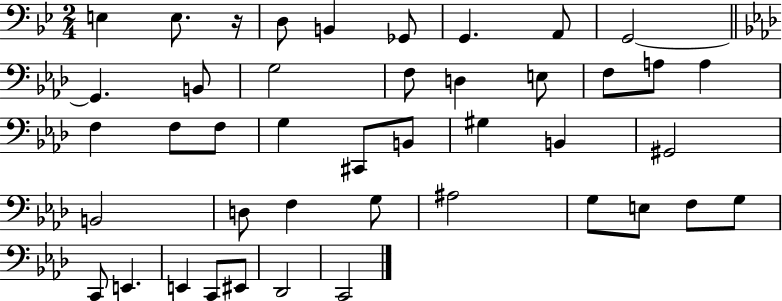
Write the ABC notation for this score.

X:1
T:
M:2/4
L:1/8
K:Bb clef=bass
=E,2 =E,3/2 z/2 | D, =B,,2 _G,, | G,,3 A,, | G,,4- ||
K:Fm clef=bass
G,,3 =B,, | G,4 | F, =D,2 =E, | F, =A, =A,2 |
F,2 F, F, | G,2 ^C,, =B,, | ^G,2 =B,,2 | ^G,,4 |
=B,,4 | =D, F,2 G, | ^A,4 | G, =E, F, G, |
C,, =E,,3 | =E,,2 C,, ^E,, | D,,4 | C,,4 |]